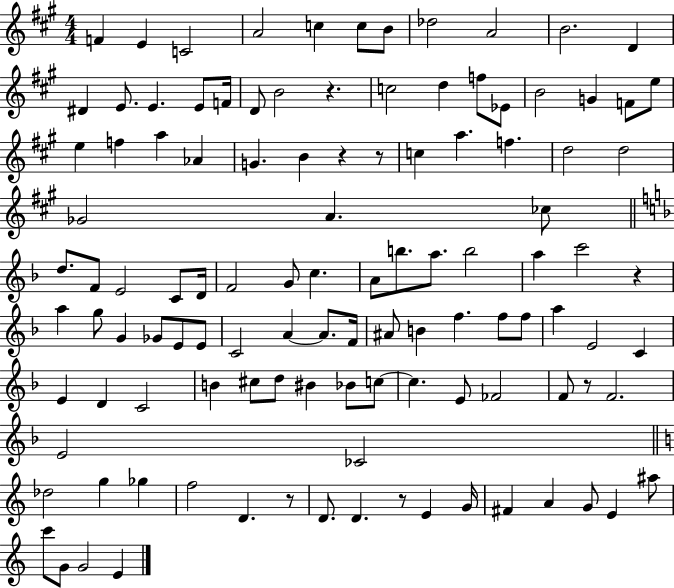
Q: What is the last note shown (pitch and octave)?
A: E4